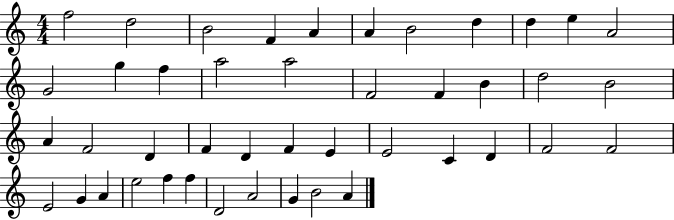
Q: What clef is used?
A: treble